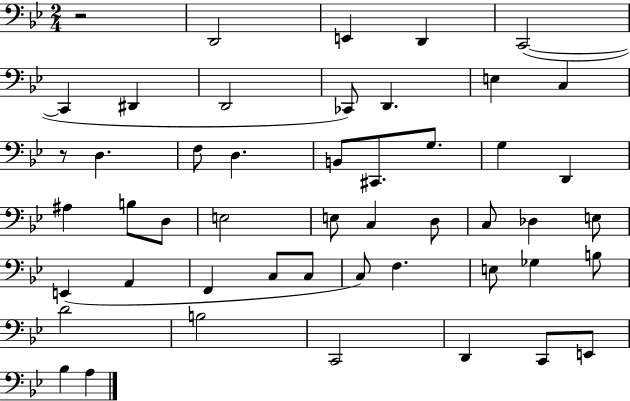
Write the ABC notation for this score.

X:1
T:
M:2/4
L:1/8
K:Bb clef=bass
z4 | D,,4 | =E,,2 D,,2 | (C,,4- |
C,,2 ^D,,2 | D,,4 | _C,,) D,,3 | =E,2 C,2 |
z D,3 | F, D,3 | =B,, ^C,,3/2 G,3/2 | G,2 D,,2 |
^A,2 =B, D, | =E,4 | =E, C,2 D, | C, _D,2 =E, |
(=E,,2 A,,2 | F,,2 C, C, | C,) F,3 | =E, _G,2 =B, |
D4 | =B,4 | C,,4 | D,,2 C,, =E,, |
B,2 A,2 |]